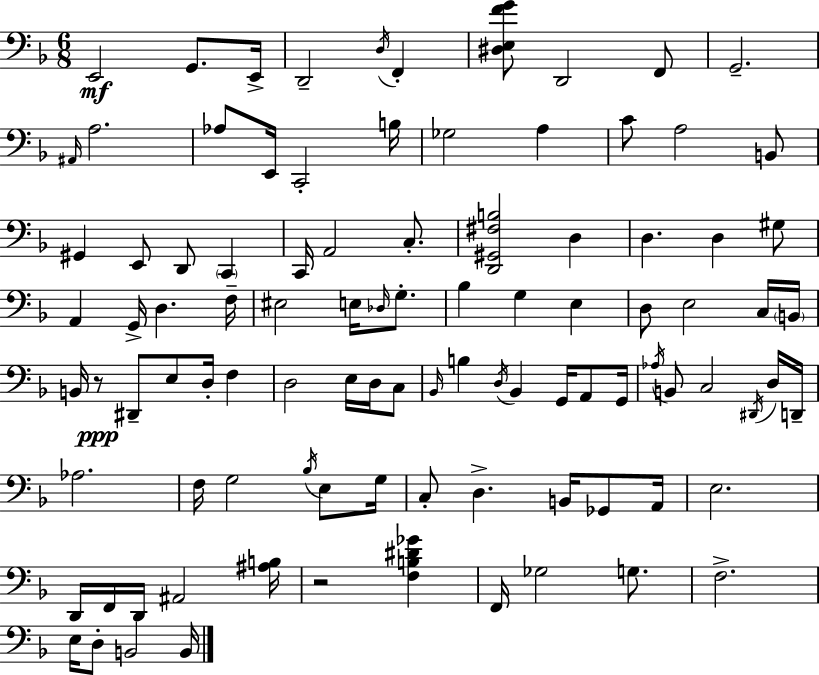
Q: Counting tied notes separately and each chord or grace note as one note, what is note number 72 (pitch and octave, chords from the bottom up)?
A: F3